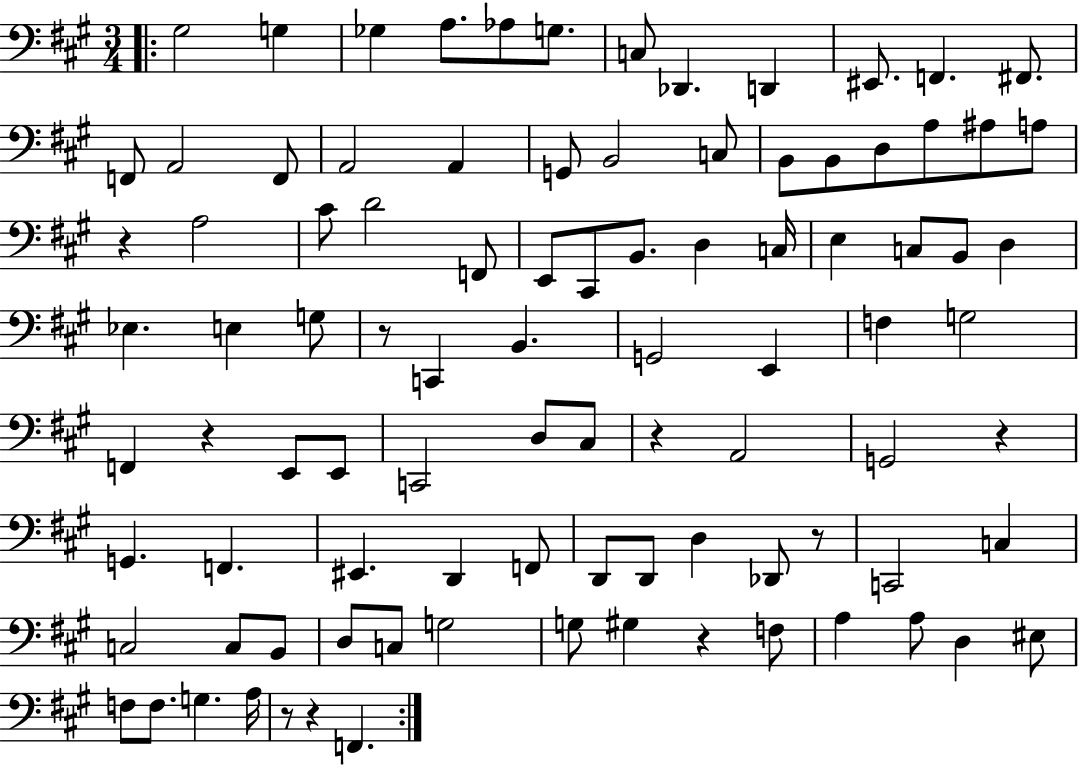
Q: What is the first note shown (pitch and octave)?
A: G#3